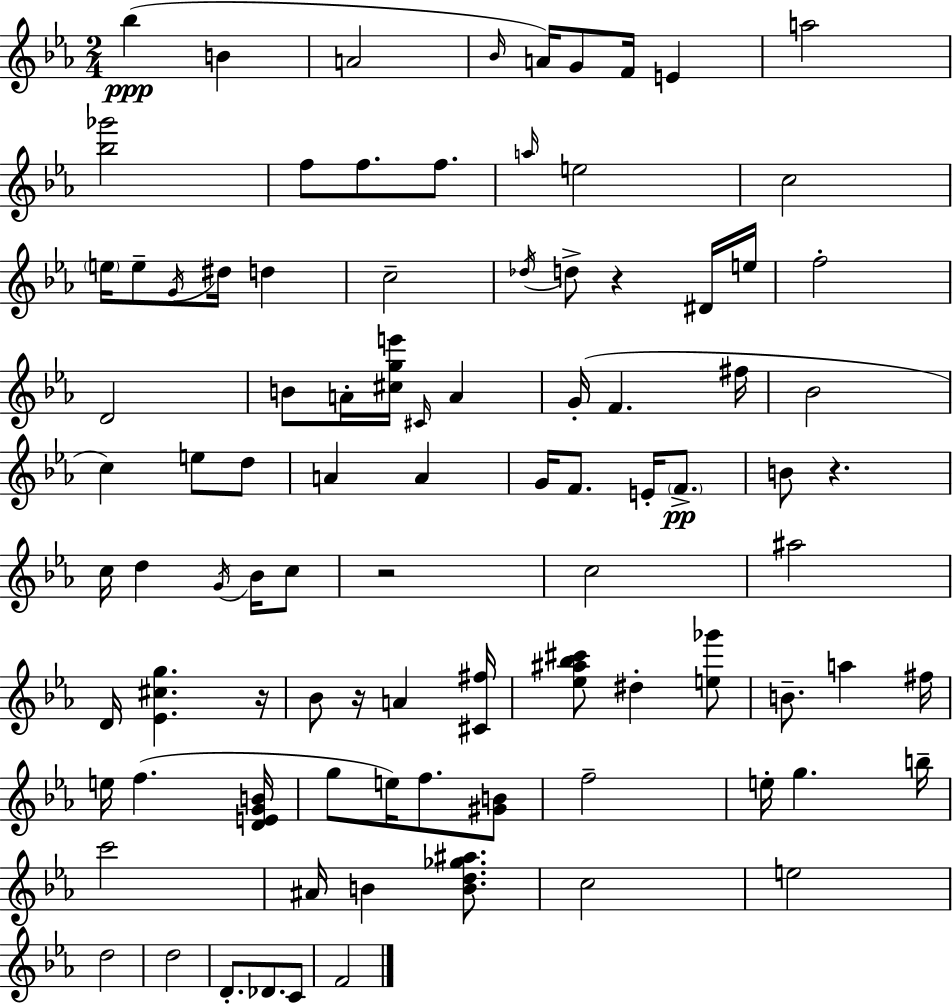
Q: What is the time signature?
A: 2/4